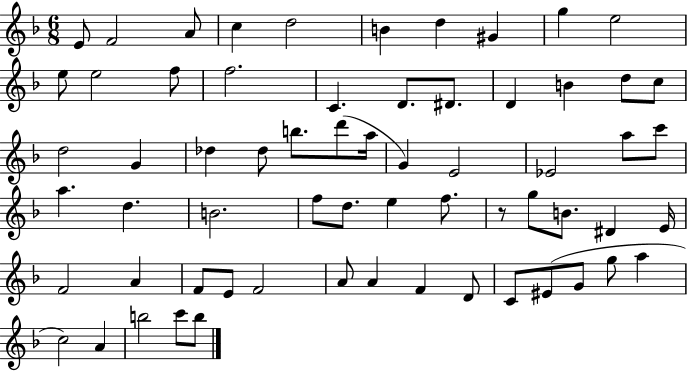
E4/e F4/h A4/e C5/q D5/h B4/q D5/q G#4/q G5/q E5/h E5/e E5/h F5/e F5/h. C4/q. D4/e. D#4/e. D4/q B4/q D5/e C5/e D5/h G4/q Db5/q Db5/e B5/e. D6/e A5/s G4/q E4/h Eb4/h A5/e C6/e A5/q. D5/q. B4/h. F5/e D5/e. E5/q F5/e. R/e G5/e B4/e. D#4/q E4/s F4/h A4/q F4/e E4/e F4/h A4/e A4/q F4/q D4/e C4/e E#4/e G4/e G5/e A5/q C5/h A4/q B5/h C6/e B5/e